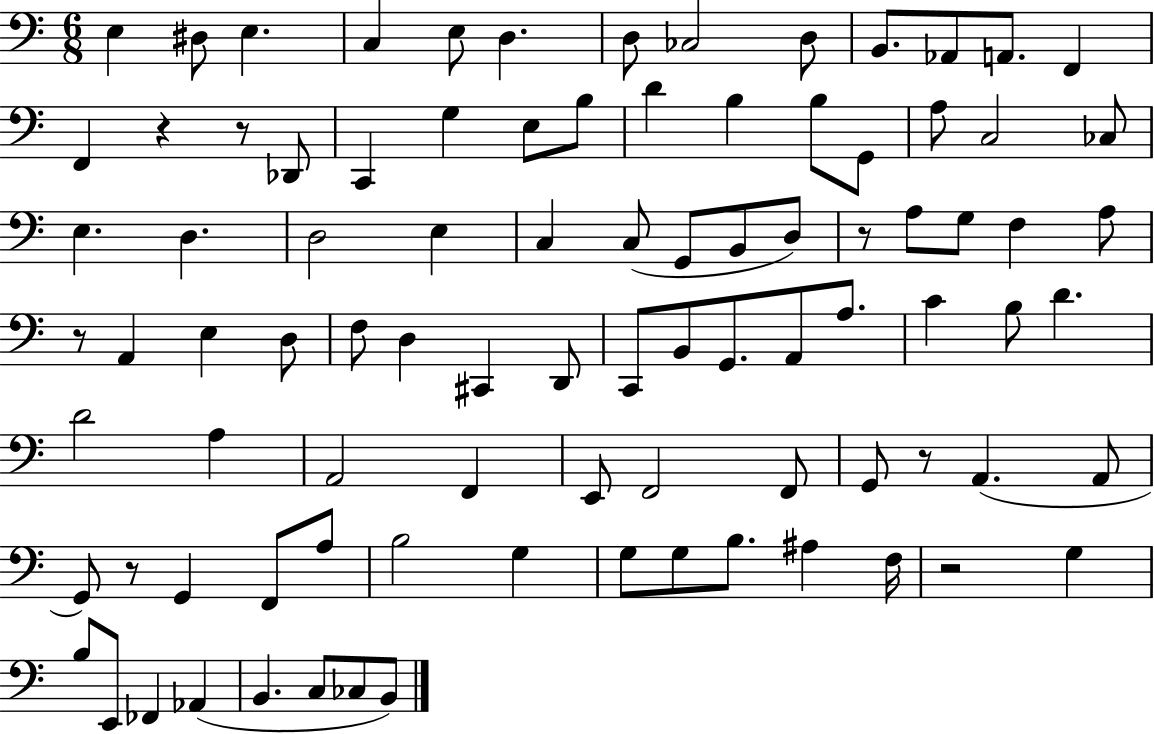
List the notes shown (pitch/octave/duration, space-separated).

E3/q D#3/e E3/q. C3/q E3/e D3/q. D3/e Cb3/h D3/e B2/e. Ab2/e A2/e. F2/q F2/q R/q R/e Db2/e C2/q G3/q E3/e B3/e D4/q B3/q B3/e G2/e A3/e C3/h Cb3/e E3/q. D3/q. D3/h E3/q C3/q C3/e G2/e B2/e D3/e R/e A3/e G3/e F3/q A3/e R/e A2/q E3/q D3/e F3/e D3/q C#2/q D2/e C2/e B2/e G2/e. A2/e A3/e. C4/q B3/e D4/q. D4/h A3/q A2/h F2/q E2/e F2/h F2/e G2/e R/e A2/q. A2/e G2/e R/e G2/q F2/e A3/e B3/h G3/q G3/e G3/e B3/e. A#3/q F3/s R/h G3/q B3/e E2/e Fb2/q Ab2/q B2/q. C3/e Cb3/e B2/e